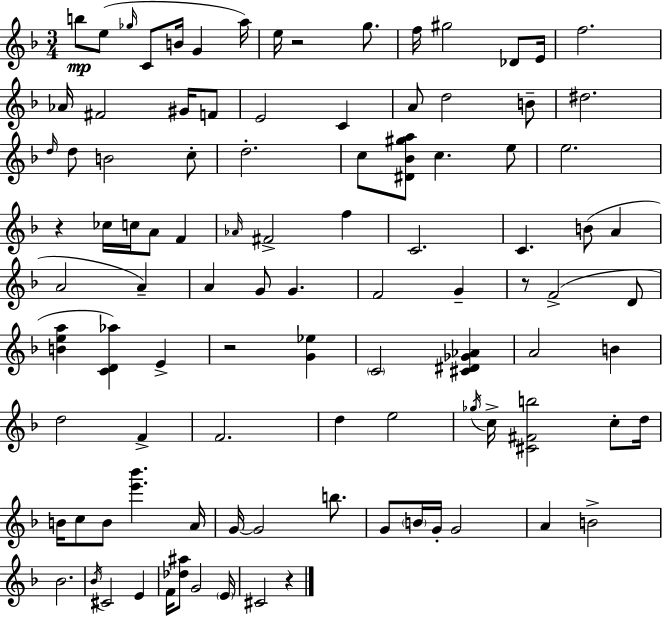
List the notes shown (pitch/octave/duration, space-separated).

B5/e E5/e {Gb5/s} C4/e B4/s G4/q A5/s E5/s R/h G5/e. F5/s G#5/h Db4/e E4/s F5/h. Ab4/s F#4/h G#4/s F4/e E4/h C4/q A4/e D5/h B4/e D#5/h. {D5/s} D5/e B4/h C5/e D5/h. C5/e [D#4,Bb4,G#5,A5]/e C5/q. E5/e E5/h. R/q Cb5/s C5/s A4/e F4/q {Ab4/s} F#4/h F5/q C4/h. C4/q. B4/e A4/q A4/h A4/q A4/q G4/e G4/q. F4/h G4/q R/e F4/h D4/e [B4,E5,A5]/q [C4,D4,Ab5]/q E4/q R/h [G4,Eb5]/q C4/h [C#4,D#4,Gb4,Ab4]/q A4/h B4/q D5/h F4/q F4/h. D5/q E5/h {Gb5/s} C5/s [C#4,F#4,B5]/h C5/e D5/s B4/s C5/e B4/e [E6,Bb6]/q. A4/s G4/s G4/h B5/e. G4/e B4/s G4/s G4/h A4/q B4/h Bb4/h. {Bb4/s} C#4/h E4/q F4/s [Db5,A#5]/e G4/h E4/s C#4/h R/q